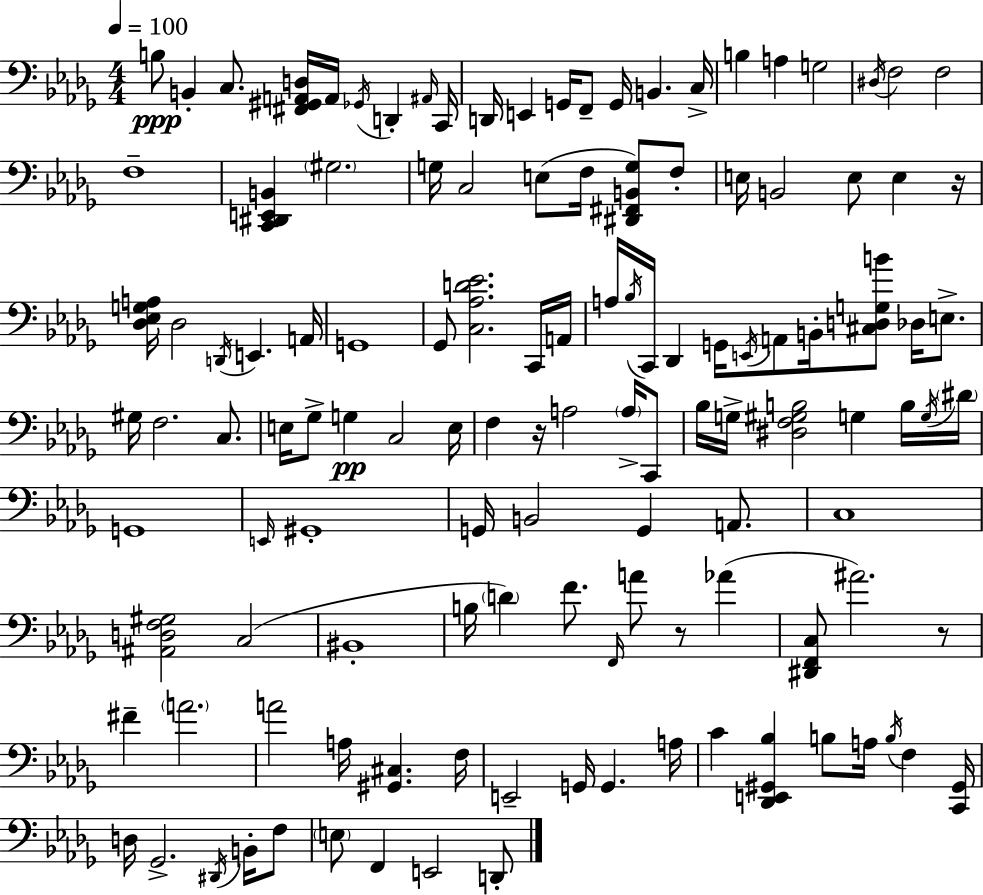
X:1
T:
M:4/4
L:1/8
Q:1/4=100
K:Bbm clef=bass
!ppp!=B, .=B,,2 C,3/2 [^F,,^G,,=A,,=D,]/2 =A,,/2 {/_G,,/2} .=D,,2 {^A,,/2} C,,/2 | =D,,/2 =E,,2 =G,,/2 !tenuto!F,, =G,,/2 =B,,3 !accent!C,/2 | =B,2 =A,2 =G,4 | {/^D,/2} F,4 F,4 |
!tenuto!F,8 | [C,,^D,,=E,,=B,,]2 ^G,6 | =G,/2 C,4 (=E, F,/2 [^D,,^F,,=B,,=G,]) .=F, | =E,/2 =B,,4 =E, =E,2 z/2 |
[D,E,=G,=A,]/2 D,4 {/=D,,/2} =E,,3 =A,,/2 | =G,,8 | G,, [C,A,=DE]6 C,,/2 =A,,/2 | =A,/2 {/B,/2} C,,/2 D,,2 =G,,/2 {/=E,,/2} =A,, .=B,,/2 [^C,=D,=G,=B] _D,/2 !accent!=E,3/2 |
^G,/2 F,6 C,3/2 | =E,/2 !accent!G, !pp!=G,2 C,4 =E,/2 | F,2 z/2 =A,4 !accent!=A,/2 C,, | B,/2 !accent!=G,/2 [^D,F,^G,=B,]4 =G,2 =B,/2 {/=G,/2} ^D/2 |
=G,,8 | {=E,,/2} .^G,,8 | =G,,/2 =B,,4 =G,,2 =A,,3/2 | C,8 |
[^A,,=D,F,^G,]4 (C,4 | .^B,,8 | =B,/2 =D2) F3/2 {F,,/2} =A z (_A2 | [^D,,F,,C,] ^A6) z |
!tenuto!^F2 =A6 | =A4 =A,/2 [^G,,^C,]3 F,/2 | !tenuto!=E,,4 =G,,/2 =G,,3 =A,/2 | C2 [D,,=E,,^G,,B,]2 =B, =A,/2 {/=B,/2} F,2 [C,,^G,,]/2 |
=D,/2 !accent!G,,6 {/^D,,/2} .=B,,/2 F, | =E, F,,2 =E,,4 .=D,, |]